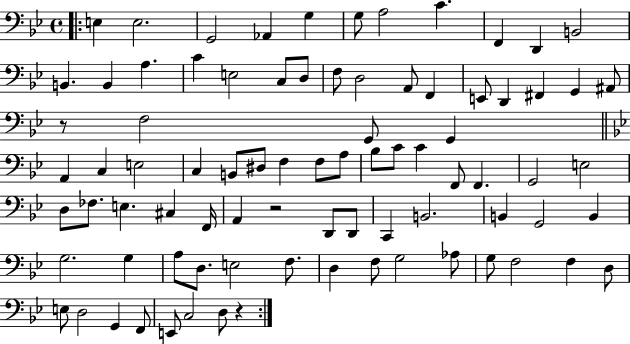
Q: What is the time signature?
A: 4/4